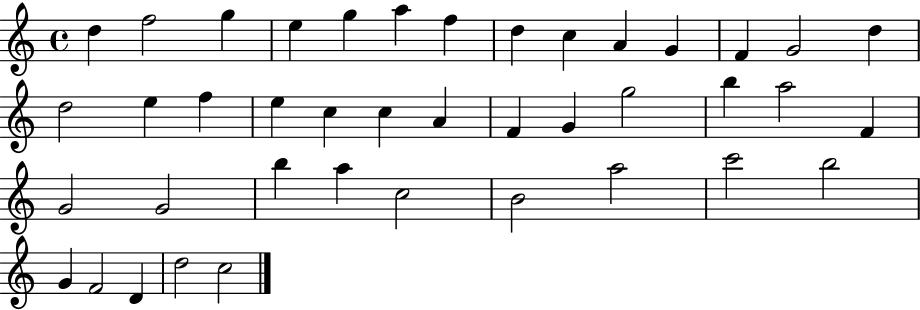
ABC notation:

X:1
T:
M:C
L:1/8
K:C
d2 f4 g2 | e2 g2 a2 f2 | d2 c2 A2 G2 | F2 G4 d2 |
d4 e2 f2 | e2 c2 c2 A2 | F2 G2 g4 | b2 a4 F2 |
G4 G4 | b2 a2 c4 | B4 a4 | c'4 b4 |
G2 F4 D2 | d4 c4 |]